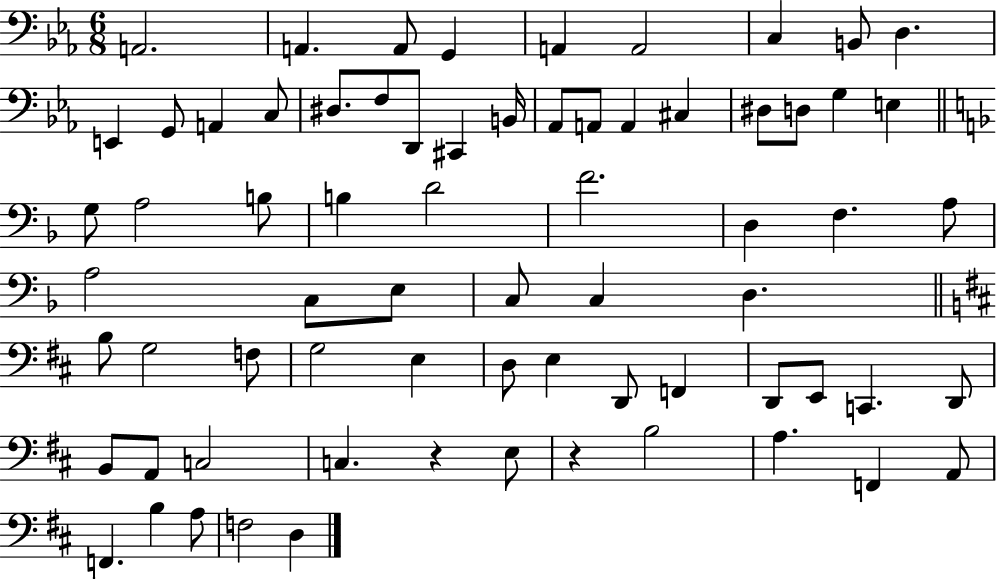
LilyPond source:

{
  \clef bass
  \numericTimeSignature
  \time 6/8
  \key ees \major
  a,2. | a,4. a,8 g,4 | a,4 a,2 | c4 b,8 d4. | \break e,4 g,8 a,4 c8 | dis8. f8 d,8 cis,4 b,16 | aes,8 a,8 a,4 cis4 | dis8 d8 g4 e4 | \break \bar "||" \break \key f \major g8 a2 b8 | b4 d'2 | f'2. | d4 f4. a8 | \break a2 c8 e8 | c8 c4 d4. | \bar "||" \break \key b \minor b8 g2 f8 | g2 e4 | d8 e4 d,8 f,4 | d,8 e,8 c,4. d,8 | \break b,8 a,8 c2 | c4. r4 e8 | r4 b2 | a4. f,4 a,8 | \break f,4. b4 a8 | f2 d4 | \bar "|."
}